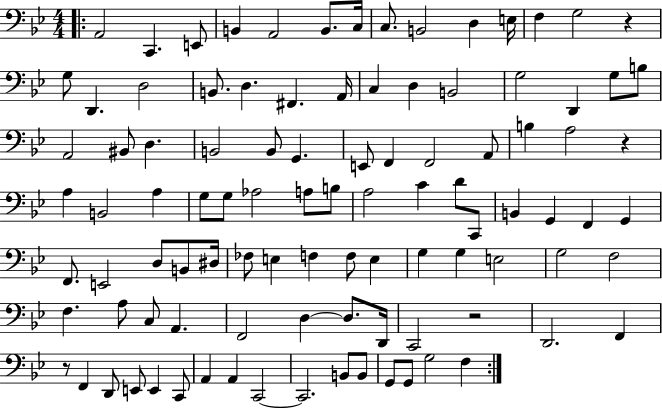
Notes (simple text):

A2/h C2/q. E2/e B2/q A2/h B2/e. C3/s C3/e. B2/h D3/q E3/s F3/q G3/h R/q G3/e D2/q. D3/h B2/e. D3/q. F#2/q. A2/s C3/q D3/q B2/h G3/h D2/q G3/e B3/e A2/h B#2/e D3/q. B2/h B2/e G2/q. E2/e F2/q F2/h A2/e B3/q A3/h R/q A3/q B2/h A3/q G3/e G3/e Ab3/h A3/e B3/e A3/h C4/q D4/e C2/e B2/q G2/q F2/q G2/q F2/e. E2/h D3/e B2/e D#3/s Fb3/e E3/q F3/q F3/e E3/q G3/q G3/q E3/h G3/h F3/h F3/q. A3/e C3/e A2/q. F2/h D3/q D3/e. D2/s C2/h R/h D2/h. F2/q R/e F2/q D2/e E2/e E2/q C2/e A2/q A2/q C2/h C2/h. B2/e B2/e G2/e G2/e G3/h F3/q